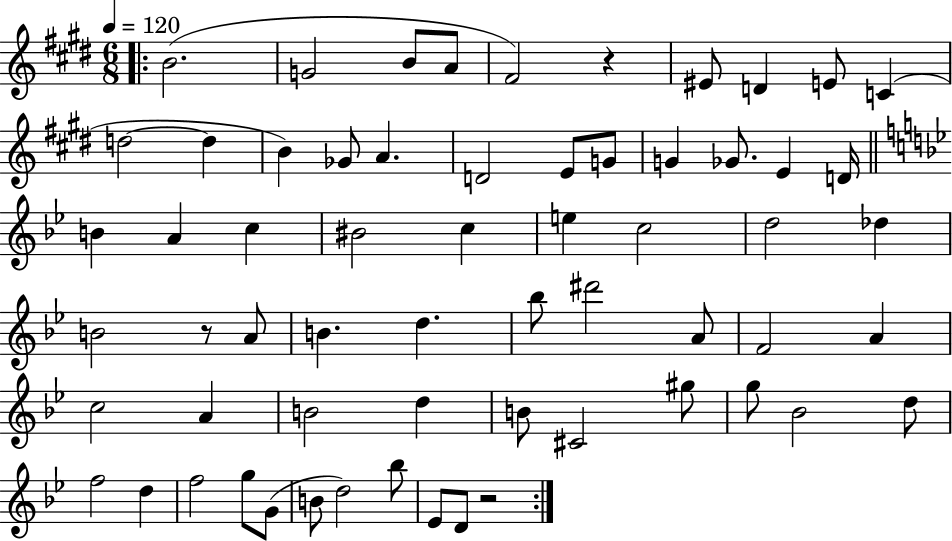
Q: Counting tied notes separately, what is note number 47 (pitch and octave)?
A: G5